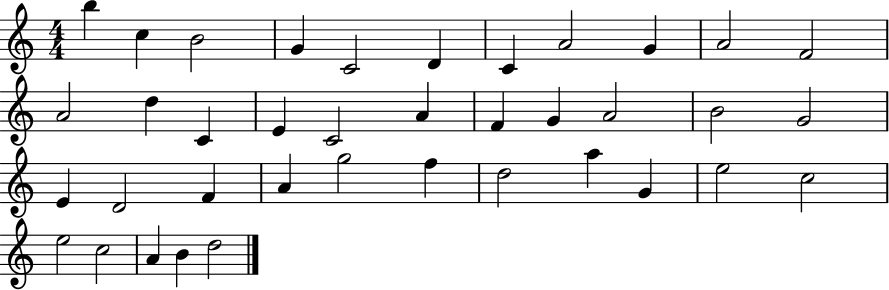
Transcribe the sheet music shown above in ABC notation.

X:1
T:
M:4/4
L:1/8
K:C
b2 c2 B4 | G2 C4 D2 | C2 A4 G2 | A4 F4 |
A4 d2 C2 | E2 C4 A2 | F2 G2 A4 | B4 G4 |
E2 D4 F2 | A2 g4 f2 | d4 a2 G2 | e4 c4 |
e4 c4 | A2 B2 d4 |]